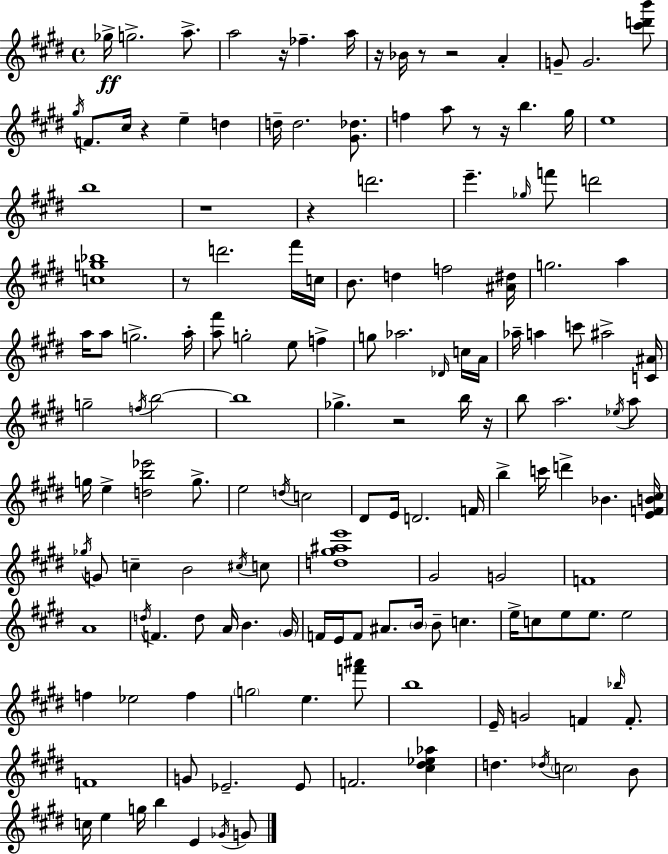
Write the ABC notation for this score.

X:1
T:
M:C
L:1/8
K:E
!ff!!accent!_g/2 !accent!=g6 !accent!a3/2 | a4 z/2 !tenuto!_f3 a/2 | z/2 _B/2 z z4 .A2 | !tenuto!=G =G6 [c'=d'b'] |
{/g/2} =F3/2 c/2 z2 !tenuto!e2 =d2 | !tenuto!=d/2 =d6 [G_d]3/2 | =f2 a z z/2 b3 g/2 | e8 |
b8 | z8 | z2 =d'6 | !tenuto!e'3 {_g/2} =f' =d'4 |
[=c=g_b]8 | z =d'6 f'/2 =c/2 | B3/2 =d2 =f4 [^A^d]/2 | =g6 a2 |
a/2 a !accent!=g6 .a/2 | [af'] .=g4 e !accent!=f2 | =g _a6 {_D/2} =c/2 =A/2 | !tenuto!_a/2 =a2 =c' !accent!^a4 [=C^A]/2 |
!tenuto!=g4 {/=f/2} b4- | b8 | !accent!_g3 z4 b/2 z/2 | b a6 {/_e/2} a |
=g/2 !accent!e2 [=db_e']4 !accent!=g3/2 | e4 {/=d/2} =c4 | D E/2 =D6 =F/2 | !accent!b2 =c'/2 !accent!=d'2 _B3 [E=F=B^c]/2 |
{/_g/2} =G !tenuto!=c2 B4 {/^c/2} =c | [=dg^ae']8 | G4 =G4 | =F8 |
A8 | {/=d/2} =F3 =d A/2 B3 G/2 | =F/2 E/2 =F ^A3/2 B/2 !tenuto!B =c3 | !accent!e/2 =c e e3/2 e4 |
=f2 _e4 =f2 | =g4 e3 [=f'^a'] | b8 | !tenuto!E/2 =G4 =F2 {_b/2} .=F3/2 |
=F8 | =G !tenuto!_E6 _E | =F6 [cd_e_a]2 | =d3 {/_d/2} =c4 B |
=c/2 e2 =g/2 b2 E2 {/_G/2} =G |]